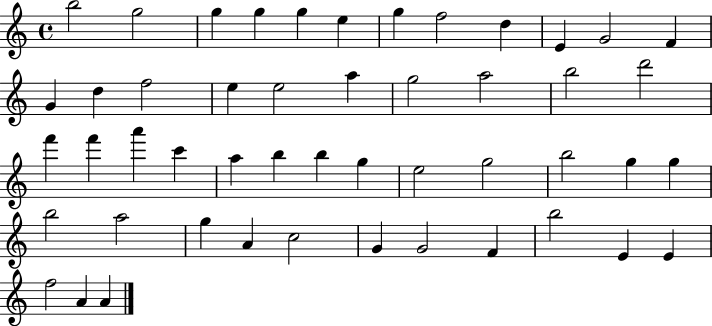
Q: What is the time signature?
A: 4/4